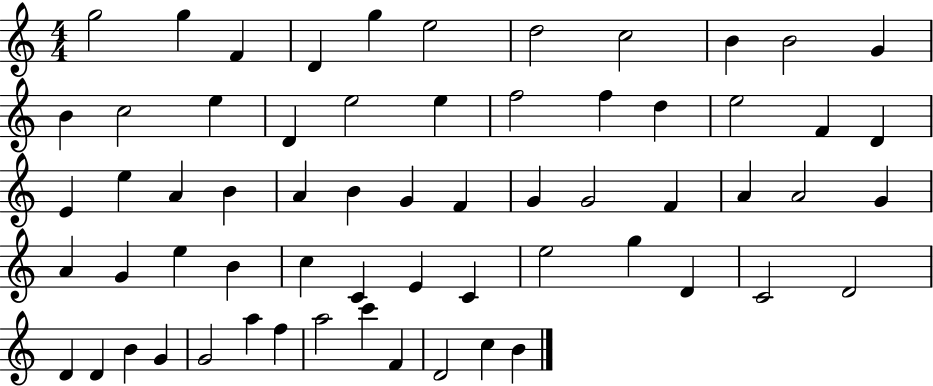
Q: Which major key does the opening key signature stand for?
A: C major